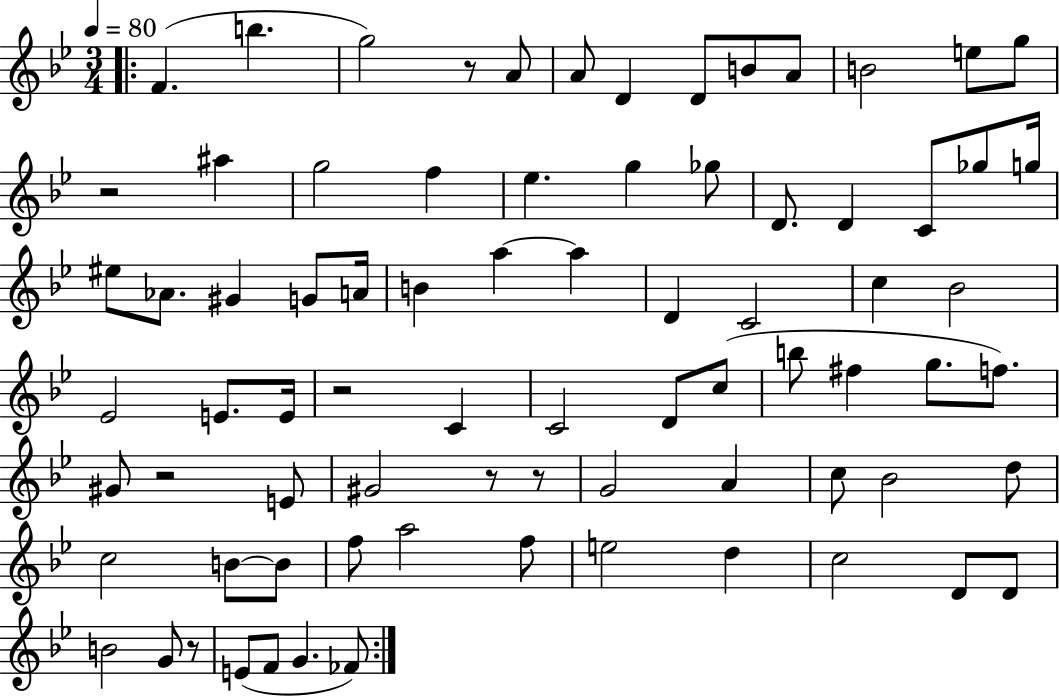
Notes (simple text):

F4/q. B5/q. G5/h R/e A4/e A4/e D4/q D4/e B4/e A4/e B4/h E5/e G5/e R/h A#5/q G5/h F5/q Eb5/q. G5/q Gb5/e D4/e. D4/q C4/e Gb5/e G5/s E#5/e Ab4/e. G#4/q G4/e A4/s B4/q A5/q A5/q D4/q C4/h C5/q Bb4/h Eb4/h E4/e. E4/s R/h C4/q C4/h D4/e C5/e B5/e F#5/q G5/e. F5/e. G#4/e R/h E4/e G#4/h R/e R/e G4/h A4/q C5/e Bb4/h D5/e C5/h B4/e B4/e F5/e A5/h F5/e E5/h D5/q C5/h D4/e D4/e B4/h G4/e R/e E4/e F4/e G4/q. Fb4/e